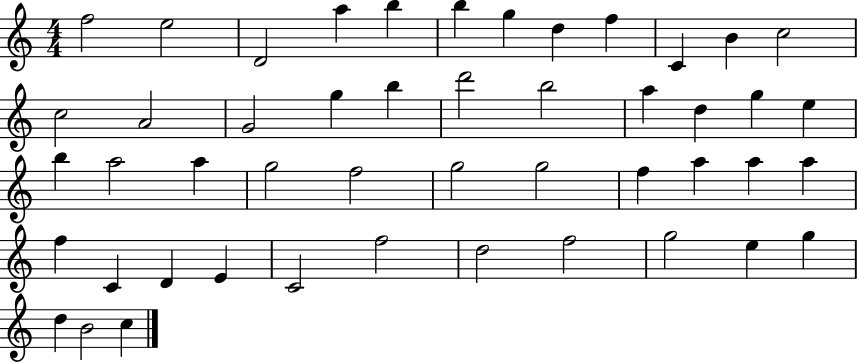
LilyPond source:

{
  \clef treble
  \numericTimeSignature
  \time 4/4
  \key c \major
  f''2 e''2 | d'2 a''4 b''4 | b''4 g''4 d''4 f''4 | c'4 b'4 c''2 | \break c''2 a'2 | g'2 g''4 b''4 | d'''2 b''2 | a''4 d''4 g''4 e''4 | \break b''4 a''2 a''4 | g''2 f''2 | g''2 g''2 | f''4 a''4 a''4 a''4 | \break f''4 c'4 d'4 e'4 | c'2 f''2 | d''2 f''2 | g''2 e''4 g''4 | \break d''4 b'2 c''4 | \bar "|."
}